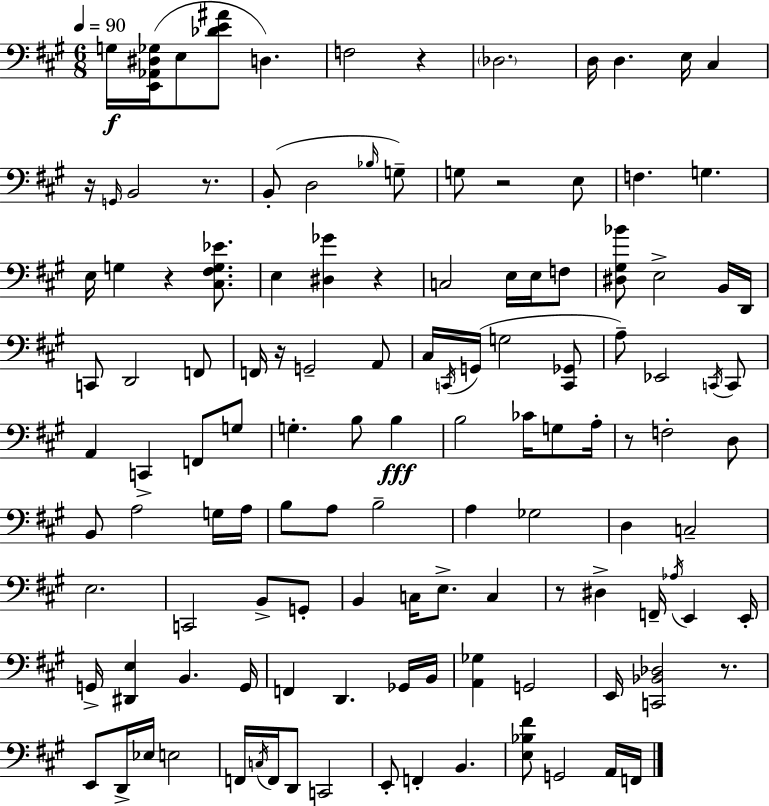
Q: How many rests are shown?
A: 10